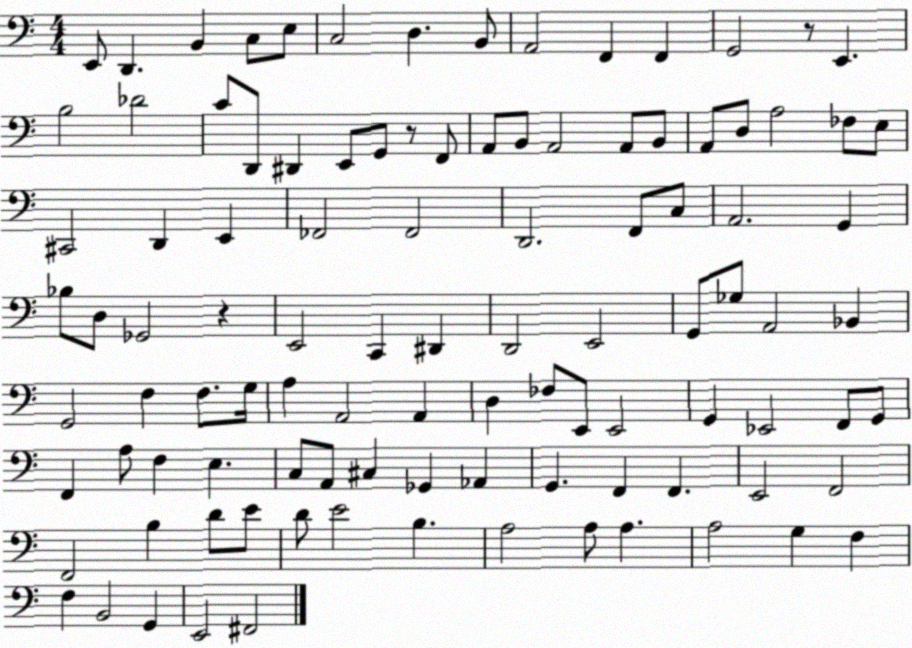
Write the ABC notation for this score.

X:1
T:
M:4/4
L:1/8
K:C clef=bass
E,, D,,3 B,,2 C, E, | C,4 D,3 B,, | A,,4 F,,2 F,,2 | G,,4 z E,,3 |
B,4 _D4 | C D,, ^D,,2 E,, G,, z F,, | A,, B,, A,,4 A,, B,, | A,, D, A,4 _F, E, |
^C,,4 D,,2 E,,2 | _F,,4 _F,,4 | D,,6 F,, C, | A,,6 G,,2 |
_B, D, _G,,4 z2 | E,,4 C,,2 ^D,,2 | D,,4 E,,4 | G,, _G, A,,4 _B,,2 |
G,,4 F,2 F,3/2 G,/2 | A,2 A,,4 A,,2 | D,2 _F, E,, E,,4 | G,,2 _E,,4 F,, G,, |
F,,2 A, F,2 E,3 | C, A,, ^C,2 _G,,2 _A,,2 | G,,3 F,,2 F,,3 | E,,4 F,,4 |
F,,4 B,2 D E | D E4 B,3 | A,4 A, A,3 | A,4 G,2 F,2 |
F,2 B,,4 G,,2 | E,,4 ^F,,4 |]